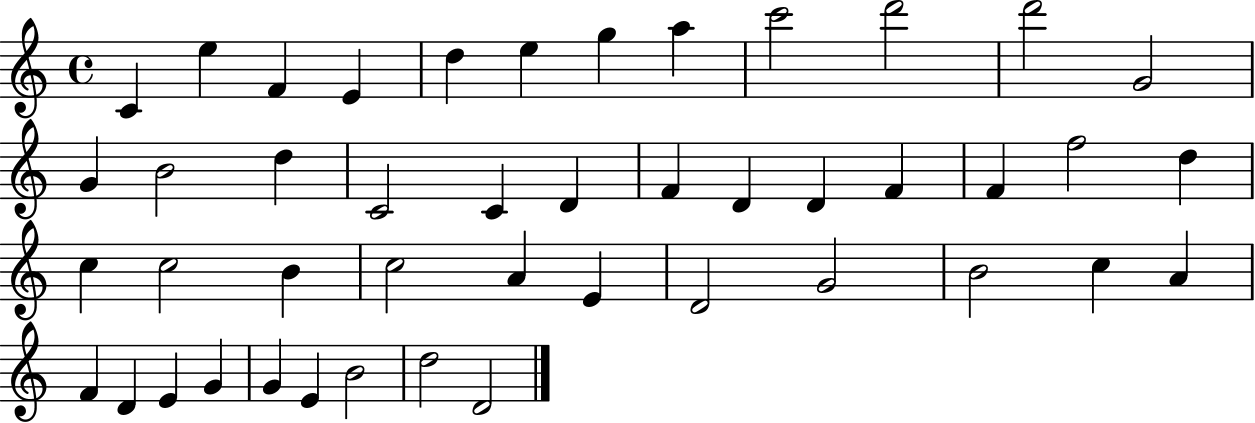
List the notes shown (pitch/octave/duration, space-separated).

C4/q E5/q F4/q E4/q D5/q E5/q G5/q A5/q C6/h D6/h D6/h G4/h G4/q B4/h D5/q C4/h C4/q D4/q F4/q D4/q D4/q F4/q F4/q F5/h D5/q C5/q C5/h B4/q C5/h A4/q E4/q D4/h G4/h B4/h C5/q A4/q F4/q D4/q E4/q G4/q G4/q E4/q B4/h D5/h D4/h